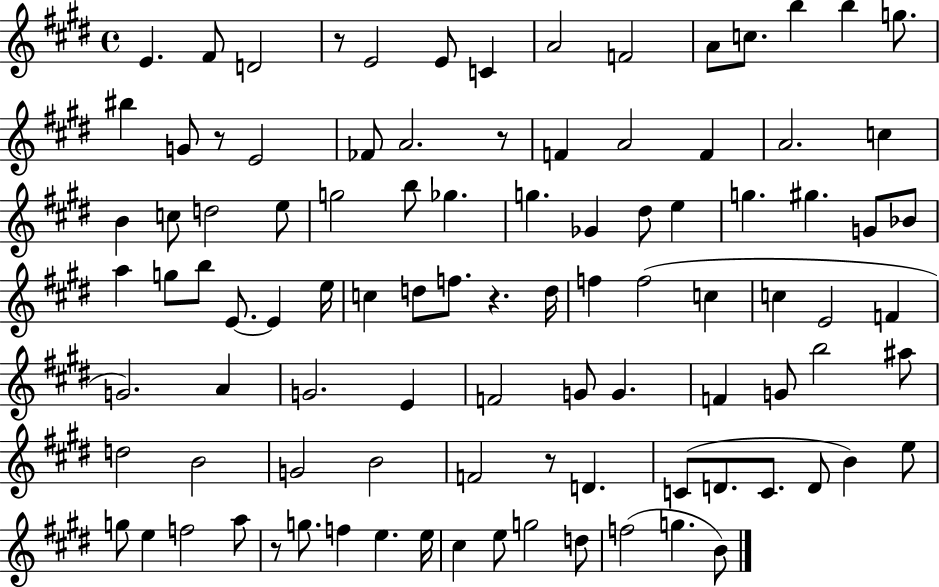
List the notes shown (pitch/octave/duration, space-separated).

E4/q. F#4/e D4/h R/e E4/h E4/e C4/q A4/h F4/h A4/e C5/e. B5/q B5/q G5/e. B#5/q G4/e R/e E4/h Fb4/e A4/h. R/e F4/q A4/h F4/q A4/h. C5/q B4/q C5/e D5/h E5/e G5/h B5/e Gb5/q. G5/q. Gb4/q D#5/e E5/q G5/q. G#5/q. G4/e Bb4/e A5/q G5/e B5/e E4/e. E4/q E5/s C5/q D5/e F5/e. R/q. D5/s F5/q F5/h C5/q C5/q E4/h F4/q G4/h. A4/q G4/h. E4/q F4/h G4/e G4/q. F4/q G4/e B5/h A#5/e D5/h B4/h G4/h B4/h F4/h R/e D4/q. C4/e D4/e. C4/e. D4/e B4/q E5/e G5/e E5/q F5/h A5/e R/e G5/e. F5/q E5/q. E5/s C#5/q E5/e G5/h D5/e F5/h G5/q. B4/e